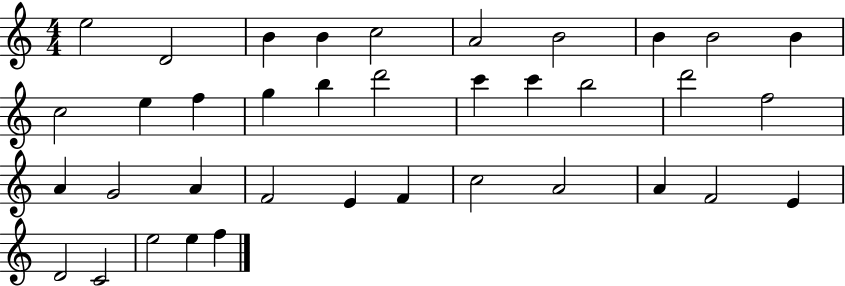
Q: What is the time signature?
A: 4/4